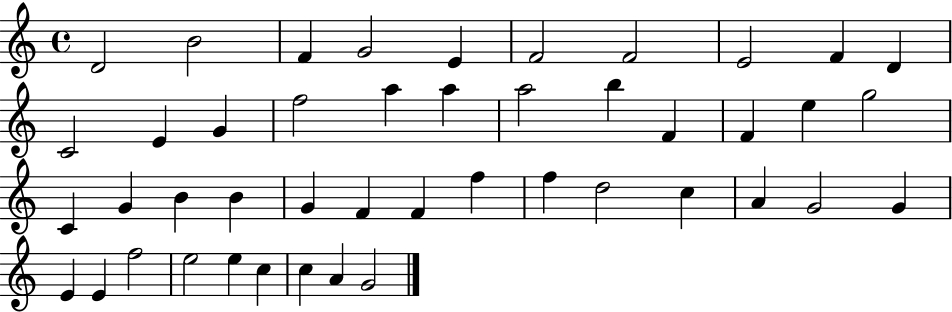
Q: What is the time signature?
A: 4/4